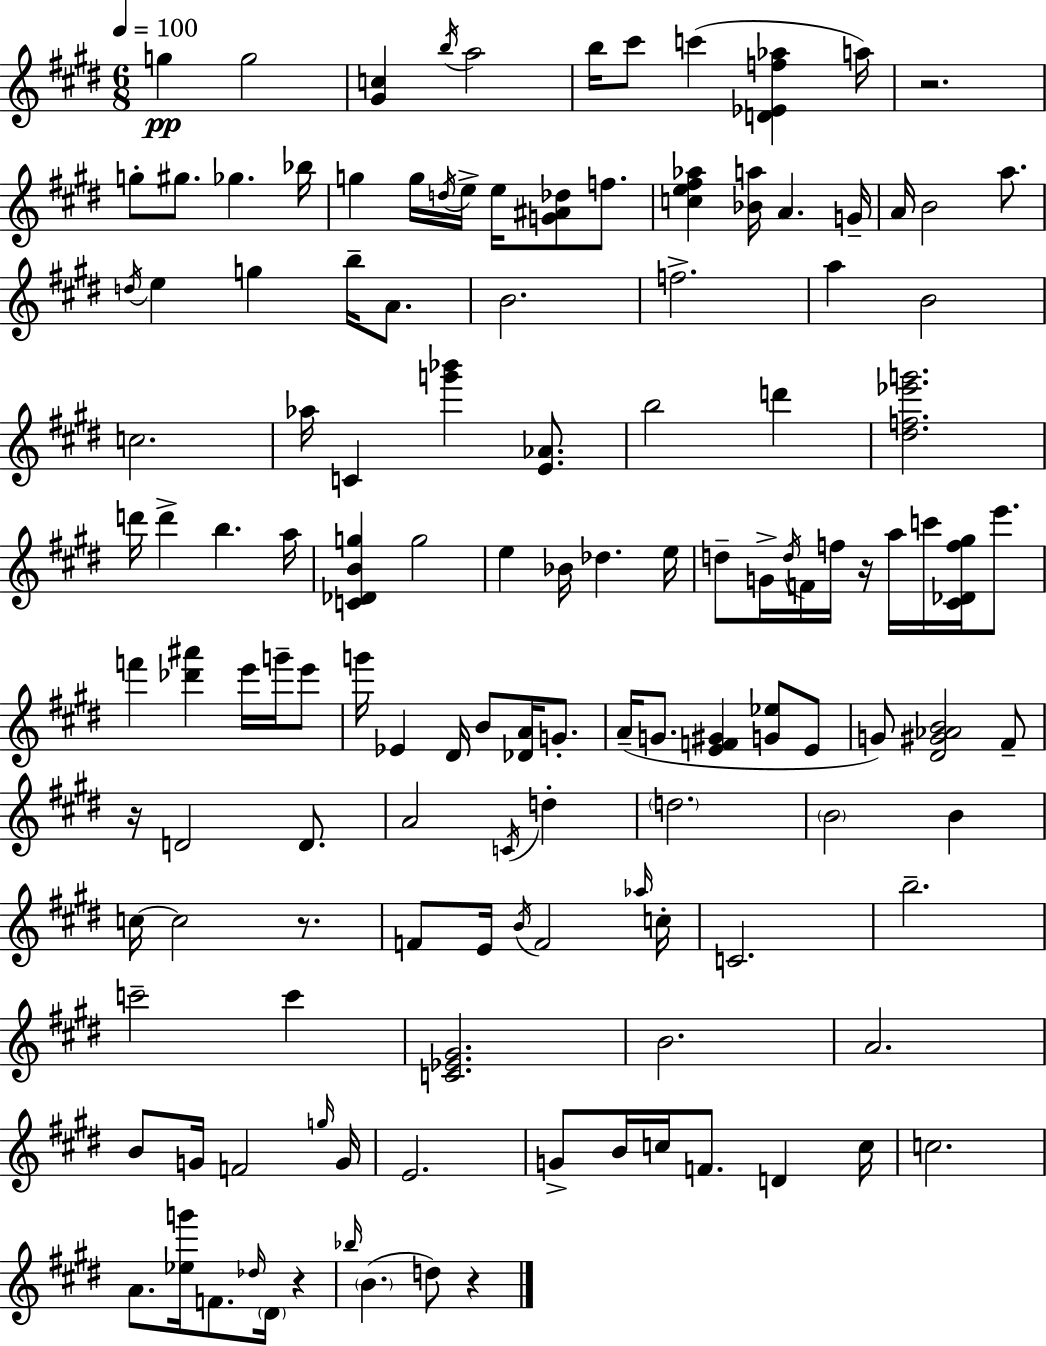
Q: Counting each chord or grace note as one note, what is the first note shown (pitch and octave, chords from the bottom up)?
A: G5